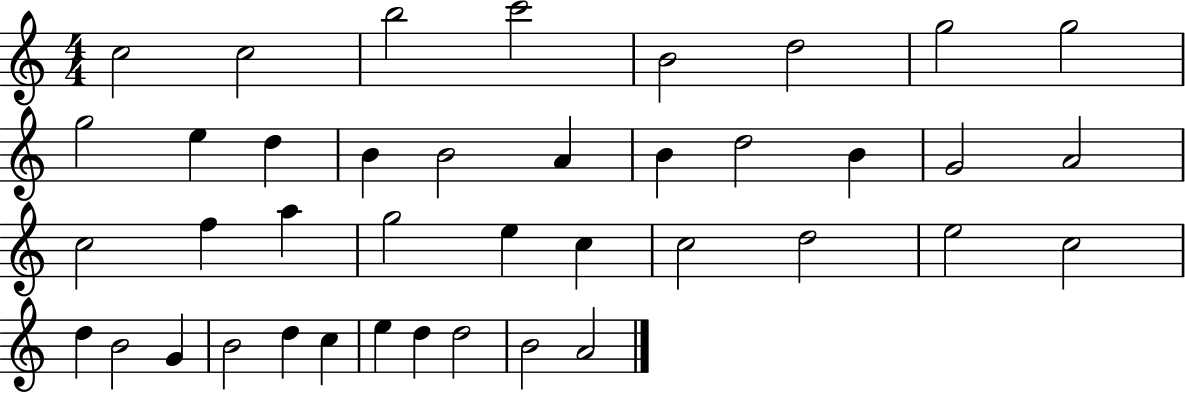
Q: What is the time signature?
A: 4/4